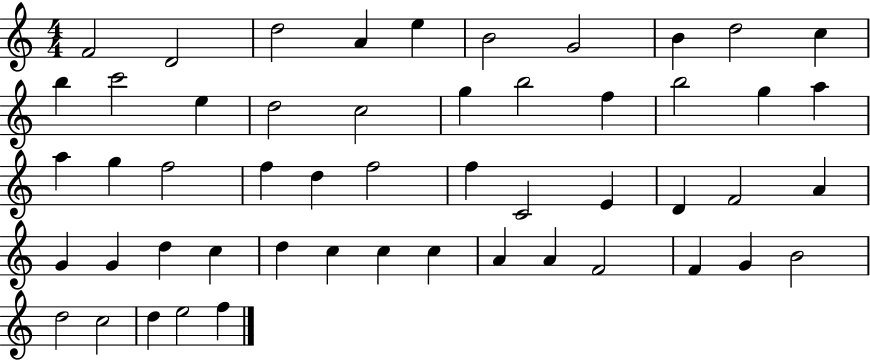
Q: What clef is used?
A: treble